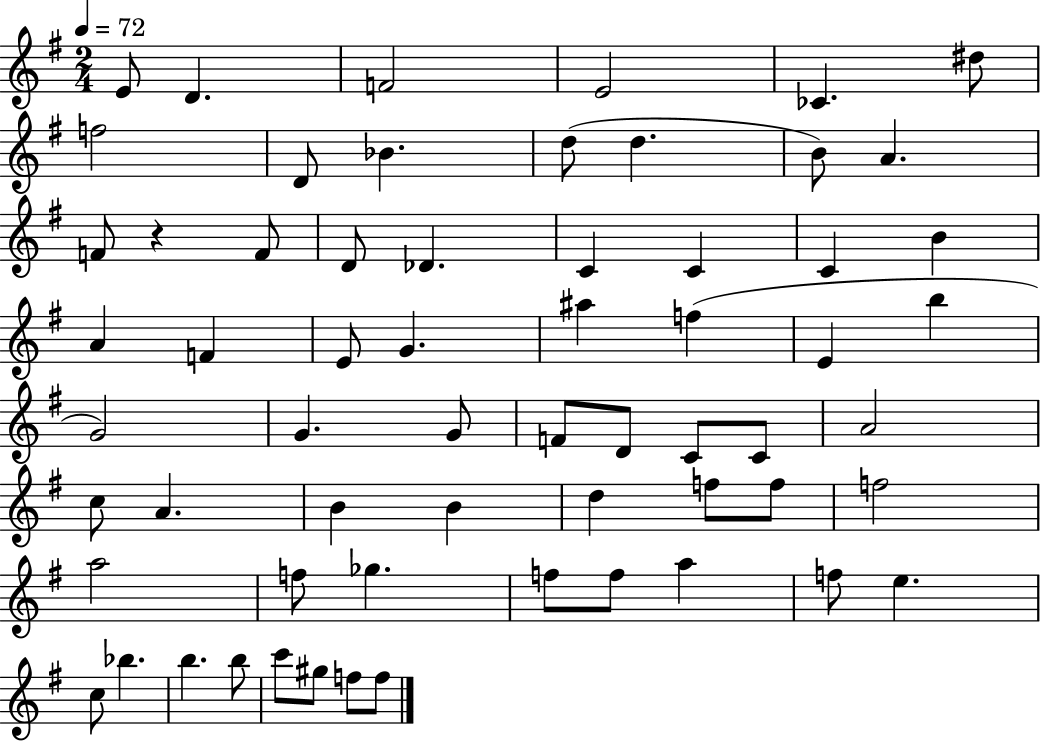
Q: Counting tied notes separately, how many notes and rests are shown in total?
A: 62